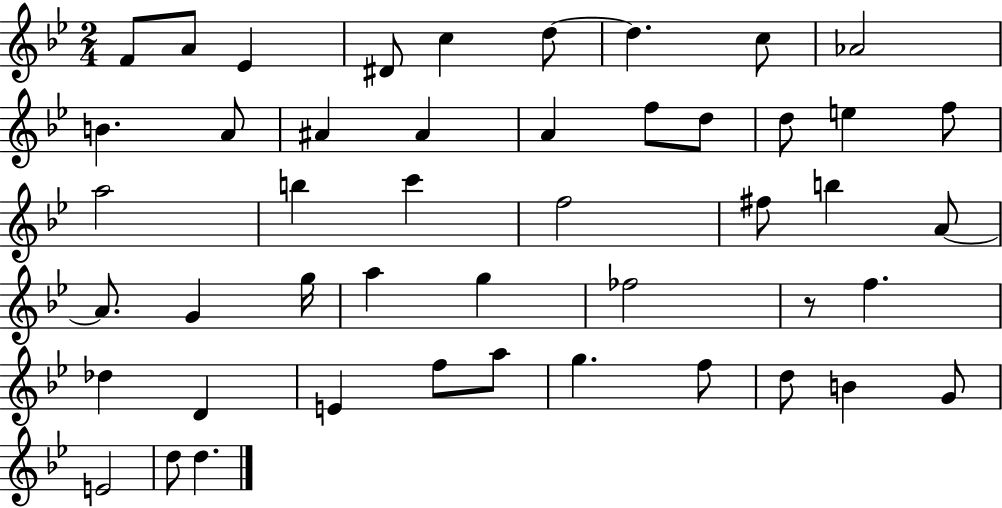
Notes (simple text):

F4/e A4/e Eb4/q D#4/e C5/q D5/e D5/q. C5/e Ab4/h B4/q. A4/e A#4/q A#4/q A4/q F5/e D5/e D5/e E5/q F5/e A5/h B5/q C6/q F5/h F#5/e B5/q A4/e A4/e. G4/q G5/s A5/q G5/q Fb5/h R/e F5/q. Db5/q D4/q E4/q F5/e A5/e G5/q. F5/e D5/e B4/q G4/e E4/h D5/e D5/q.